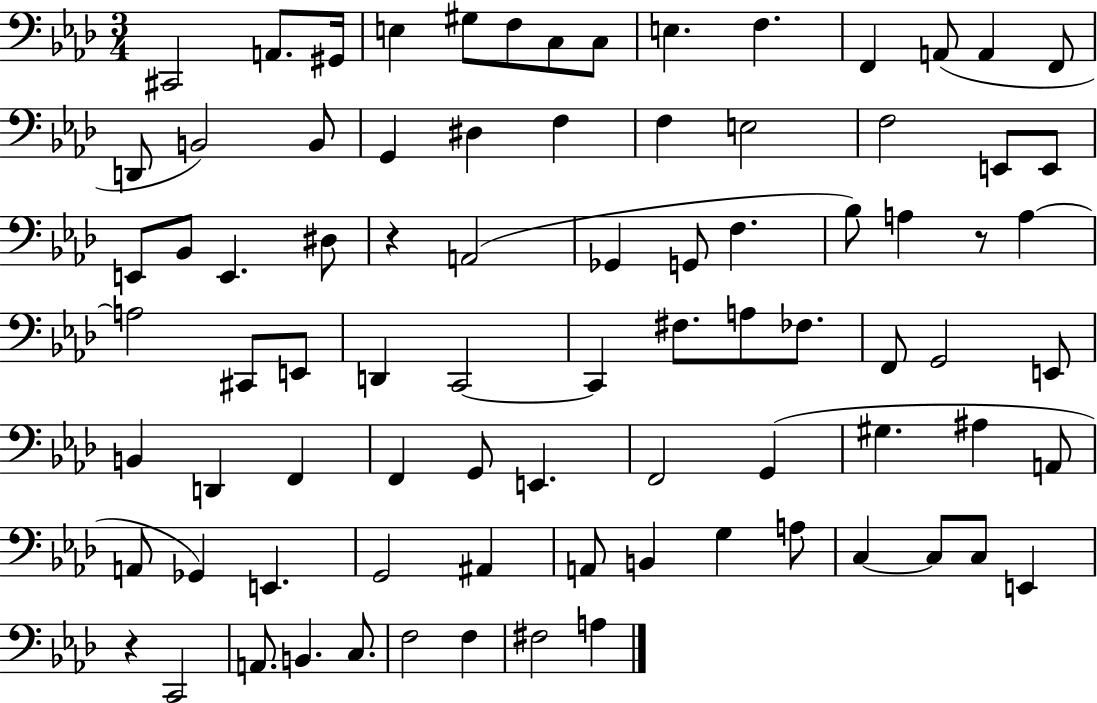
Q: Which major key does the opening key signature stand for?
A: Ab major